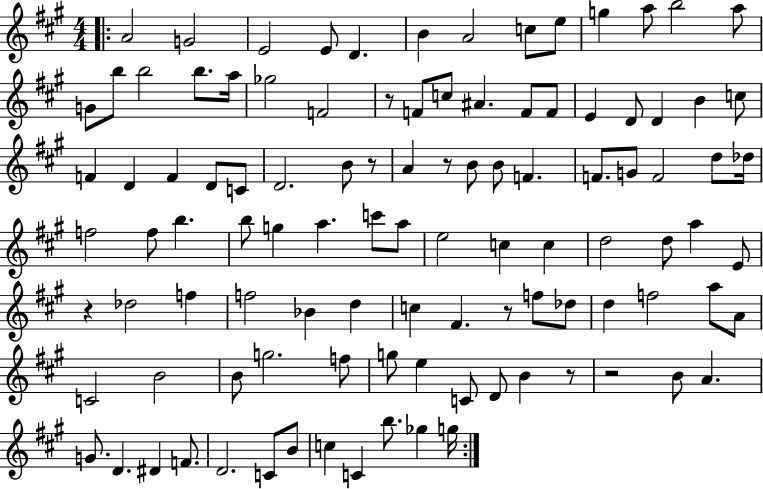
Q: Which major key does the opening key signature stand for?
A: A major